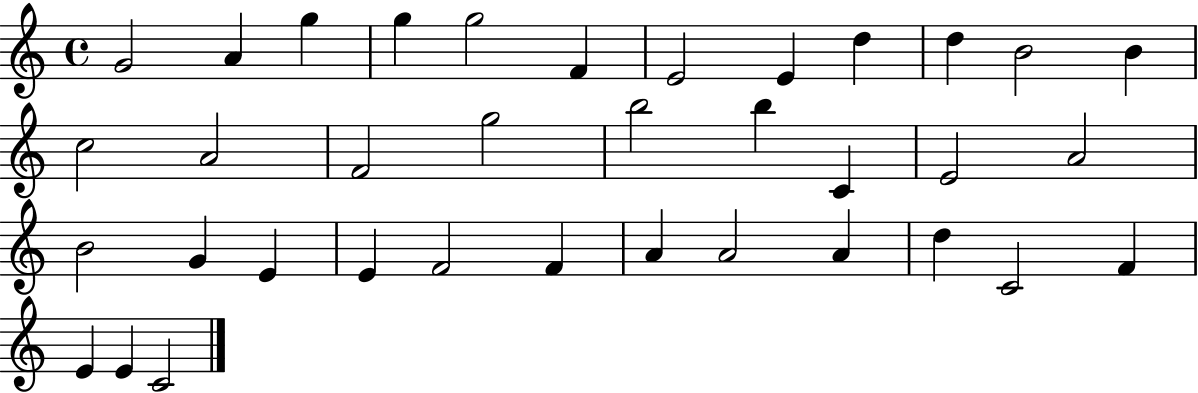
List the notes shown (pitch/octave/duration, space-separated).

G4/h A4/q G5/q G5/q G5/h F4/q E4/h E4/q D5/q D5/q B4/h B4/q C5/h A4/h F4/h G5/h B5/h B5/q C4/q E4/h A4/h B4/h G4/q E4/q E4/q F4/h F4/q A4/q A4/h A4/q D5/q C4/h F4/q E4/q E4/q C4/h